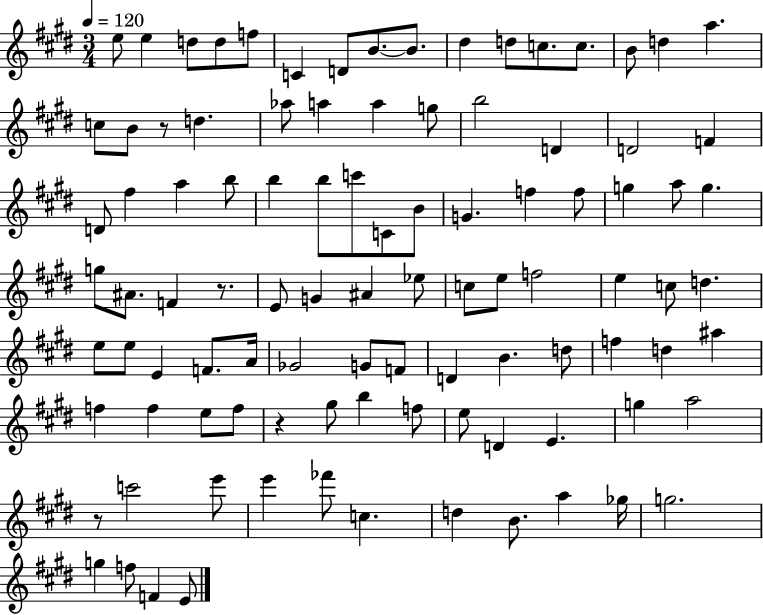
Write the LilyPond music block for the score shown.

{
  \clef treble
  \numericTimeSignature
  \time 3/4
  \key e \major
  \tempo 4 = 120
  e''8 e''4 d''8 d''8 f''8 | c'4 d'8 b'8.~ b'8. | dis''4 d''8 c''8. c''8. | b'8 d''4 a''4. | \break c''8 b'8 r8 d''4. | aes''8 a''4 a''4 g''8 | b''2 d'4 | d'2 f'4 | \break d'8 fis''4 a''4 b''8 | b''4 b''8 c'''8 c'8 b'8 | g'4. f''4 f''8 | g''4 a''8 g''4. | \break g''8 ais'8. f'4 r8. | e'8 g'4 ais'4 ees''8 | c''8 e''8 f''2 | e''4 c''8 d''4. | \break e''8 e''8 e'4 f'8. a'16 | ges'2 g'8 f'8 | d'4 b'4. d''8 | f''4 d''4 ais''4 | \break f''4 f''4 e''8 f''8 | r4 gis''8 b''4 f''8 | e''8 d'4 e'4. | g''4 a''2 | \break r8 c'''2 e'''8 | e'''4 fes'''8 c''4. | d''4 b'8. a''4 ges''16 | g''2. | \break g''4 f''8 f'4 e'8 | \bar "|."
}